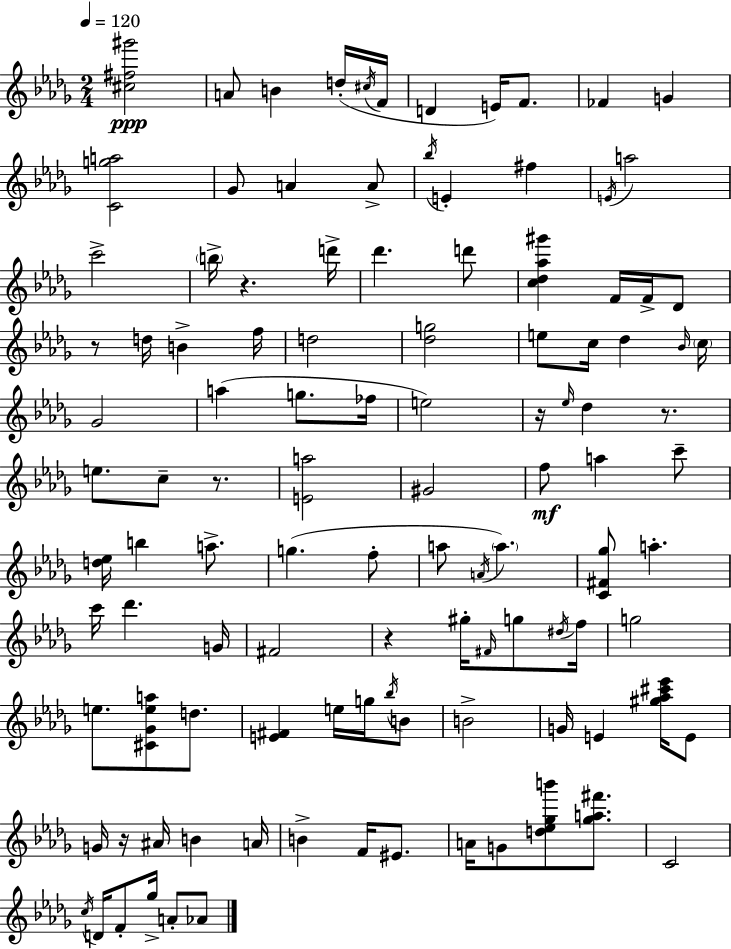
[C#5,F#5,G#6]/h A4/e B4/q D5/s {C#5/s} F4/s D4/q E4/s F4/e. Fb4/q G4/q [C4,G5,A5]/h Gb4/e A4/q A4/e {Bb5/s} E4/q F#5/q {E4/s} A5/h C6/h B5/s R/q. D6/s Db6/q. D6/e [C5,Db5,Ab5,G#6]/q F4/s F4/s Db4/e R/e D5/s B4/q F5/s D5/h [Db5,G5]/h E5/e C5/s Db5/q {Bb4/s} C5/s Gb4/h A5/q G5/e. Fb5/s E5/h R/s {Eb5/s} Db5/q R/e. E5/e. C5/e R/e. [E4,A5]/h G#4/h F5/e A5/q C6/e [D5,Eb5]/s B5/q A5/e. G5/q. F5/e A5/e {A4/s} A5/q. [C4,F#4,Gb5]/e A5/q. C6/s Db6/q. G4/s F#4/h R/q G#5/s {F#4/s} G5/e {D#5/s} F5/s G5/h E5/e. [C#4,Gb4,E5,A5]/e D5/e. [E4,F#4]/q E5/s G5/s {Bb5/s} B4/e B4/h G4/s E4/q [G#5,Ab5,C#6,Eb6]/s E4/e G4/s R/s A#4/s B4/q A4/s B4/q F4/s E#4/e. A4/s G4/e [D5,Eb5,Gb5,B6]/e [Gb5,A5,F#6]/e. C4/h {C5/s} D4/s F4/e Gb5/s A4/e Ab4/e